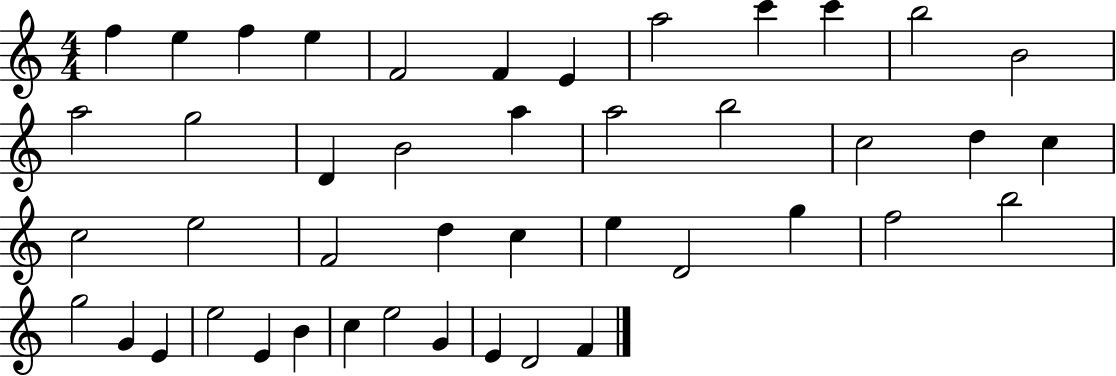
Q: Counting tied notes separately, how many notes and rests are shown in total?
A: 44